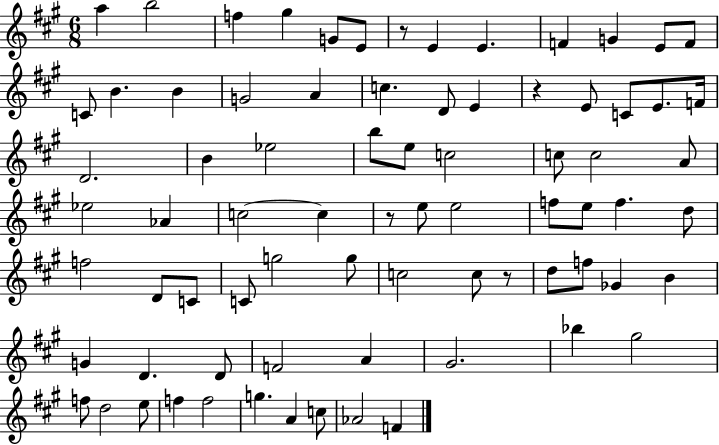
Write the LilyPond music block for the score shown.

{
  \clef treble
  \numericTimeSignature
  \time 6/8
  \key a \major
  a''4 b''2 | f''4 gis''4 g'8 e'8 | r8 e'4 e'4. | f'4 g'4 e'8 f'8 | \break c'8 b'4. b'4 | g'2 a'4 | c''4. d'8 e'4 | r4 e'8 c'8 e'8. f'16 | \break d'2. | b'4 ees''2 | b''8 e''8 c''2 | c''8 c''2 a'8 | \break ees''2 aes'4 | c''2~ c''4 | r8 e''8 e''2 | f''8 e''8 f''4. d''8 | \break f''2 d'8 c'8 | c'8 g''2 g''8 | c''2 c''8 r8 | d''8 f''8 ges'4 b'4 | \break g'4 d'4. d'8 | f'2 a'4 | gis'2. | bes''4 gis''2 | \break f''8 d''2 e''8 | f''4 f''2 | g''4. a'4 c''8 | aes'2 f'4 | \break \bar "|."
}